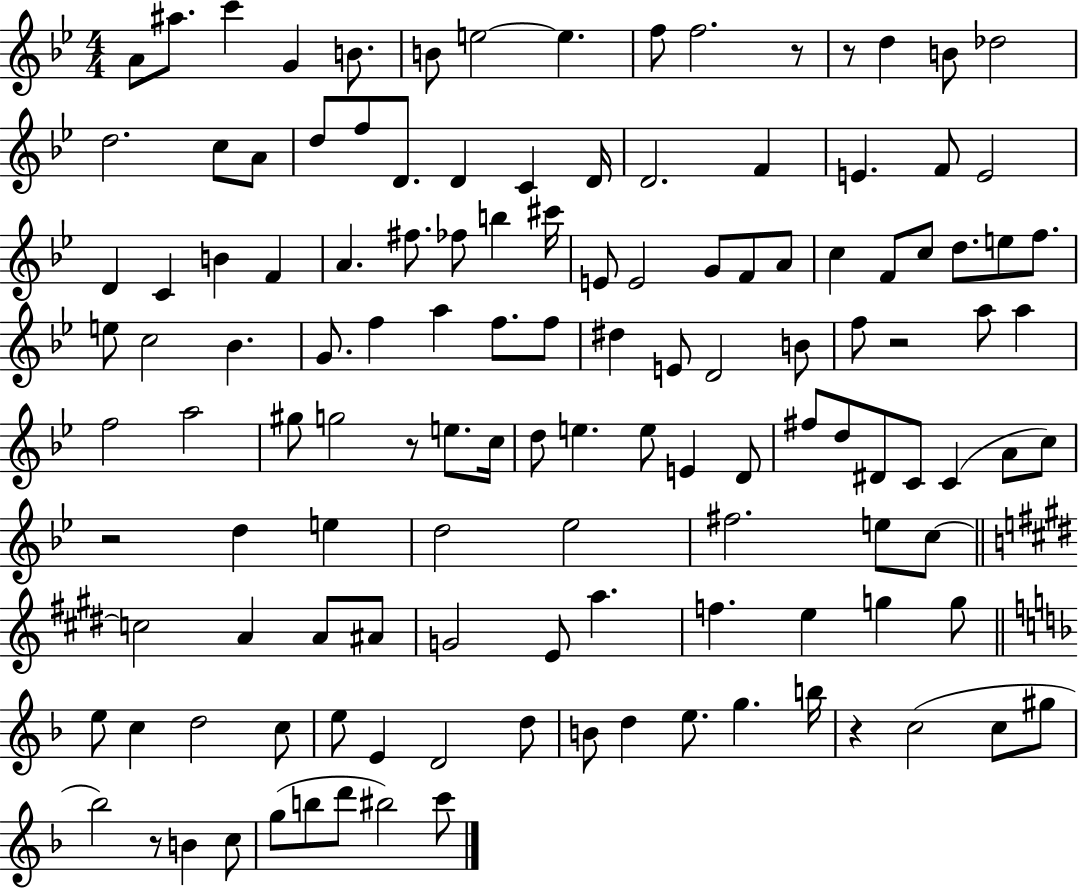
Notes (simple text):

A4/e A#5/e. C6/q G4/q B4/e. B4/e E5/h E5/q. F5/e F5/h. R/e R/e D5/q B4/e Db5/h D5/h. C5/e A4/e D5/e F5/e D4/e. D4/q C4/q D4/s D4/h. F4/q E4/q. F4/e E4/h D4/q C4/q B4/q F4/q A4/q. F#5/e. Fb5/e B5/q C#6/s E4/e E4/h G4/e F4/e A4/e C5/q F4/e C5/e D5/e. E5/e F5/e. E5/e C5/h Bb4/q. G4/e. F5/q A5/q F5/e. F5/e D#5/q E4/e D4/h B4/e F5/e R/h A5/e A5/q F5/h A5/h G#5/e G5/h R/e E5/e. C5/s D5/e E5/q. E5/e E4/q D4/e F#5/e D5/e D#4/e C4/e C4/q A4/e C5/e R/h D5/q E5/q D5/h Eb5/h F#5/h. E5/e C5/e C5/h A4/q A4/e A#4/e G4/h E4/e A5/q. F5/q. E5/q G5/q G5/e E5/e C5/q D5/h C5/e E5/e E4/q D4/h D5/e B4/e D5/q E5/e. G5/q. B5/s R/q C5/h C5/e G#5/e Bb5/h R/e B4/q C5/e G5/e B5/e D6/e B#5/h C6/e